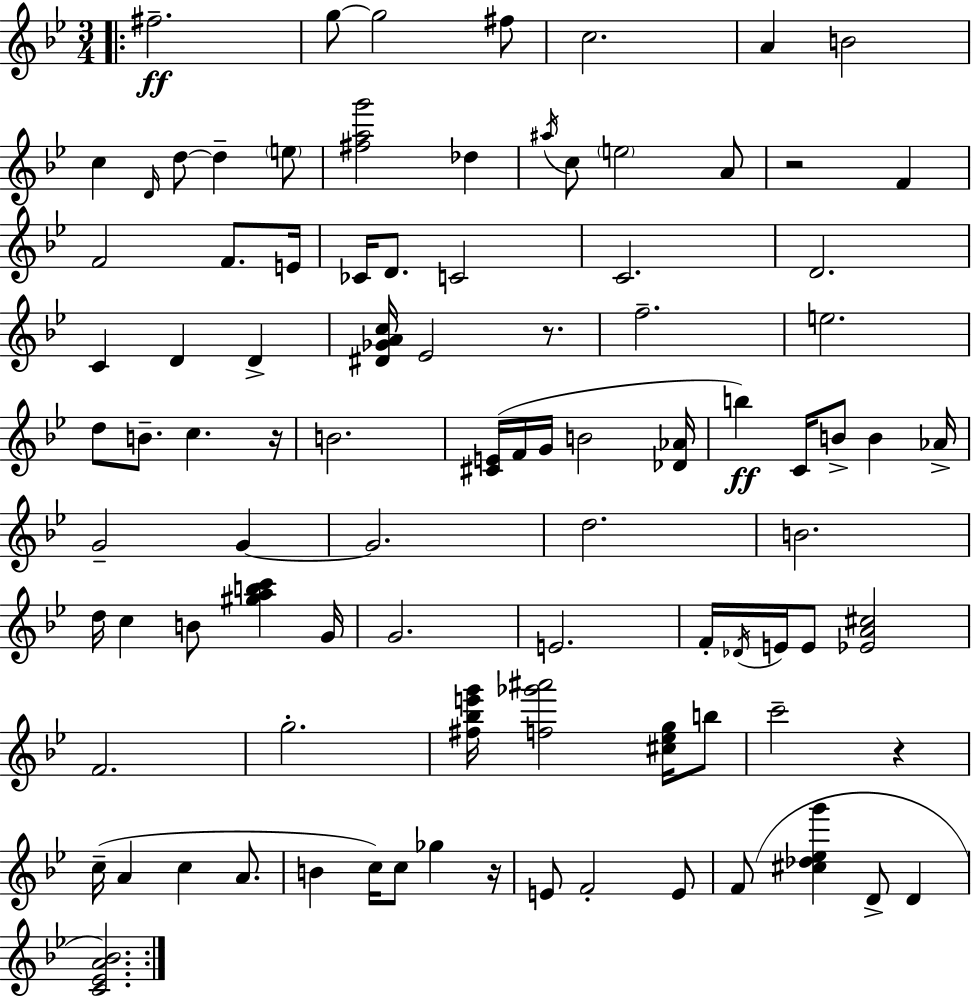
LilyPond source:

{
  \clef treble
  \numericTimeSignature
  \time 3/4
  \key g \minor
  \repeat volta 2 { \bar ".|:" fis''2.--\ff | g''8~ g''2 fis''8 | c''2. | a'4 b'2 | \break c''4 \grace { d'16 } d''8~ d''4-- \parenthesize e''8 | <fis'' a'' g'''>2 des''4 | \acciaccatura { ais''16 } c''8 \parenthesize e''2 a'8 | r2 f'4 | \break f'2 f'8. e'16 | ces'16 d'8. c'2 | c'2. | d'2. | \break c'4 d'4 d'4-> | <dis' ges' a' c''>16 ees'2 r8. | f''2.-- | e''2. | \break d''8 b'8.-- c''4. r16 | b'2. | <cis' e'>16( f'16 g'16 b'2 <des' aes'>16 | b''4\ff) c'16 b'8-> b'4 aes'16-> | \break g'2-- g'4~ | g'2. | d''2. | b'2. | \break d''16 c''4 b'8 <gis'' a'' b'' c'''>4 g'16 | g'2. | e'2. | f'16-. \acciaccatura { des'16 } e'16 e'8 <ees' a' cis''>2 | \break f'2. | g''2.-. | <fis'' bes'' e''' g'''>16 <f'' ges''' ais'''>2 <cis'' ees'' g''>16 b''8 | c'''2-- r4 | \break c''16--( a'4 c''4 a'8. | b'4 c''16) c''8 ges''4 r16 | e'8 f'2-. e'8 | f'8( <cis'' des'' ees'' g'''>4 d'8-> d'4 | \break <c' ees' a' bes'>2.) | }
}